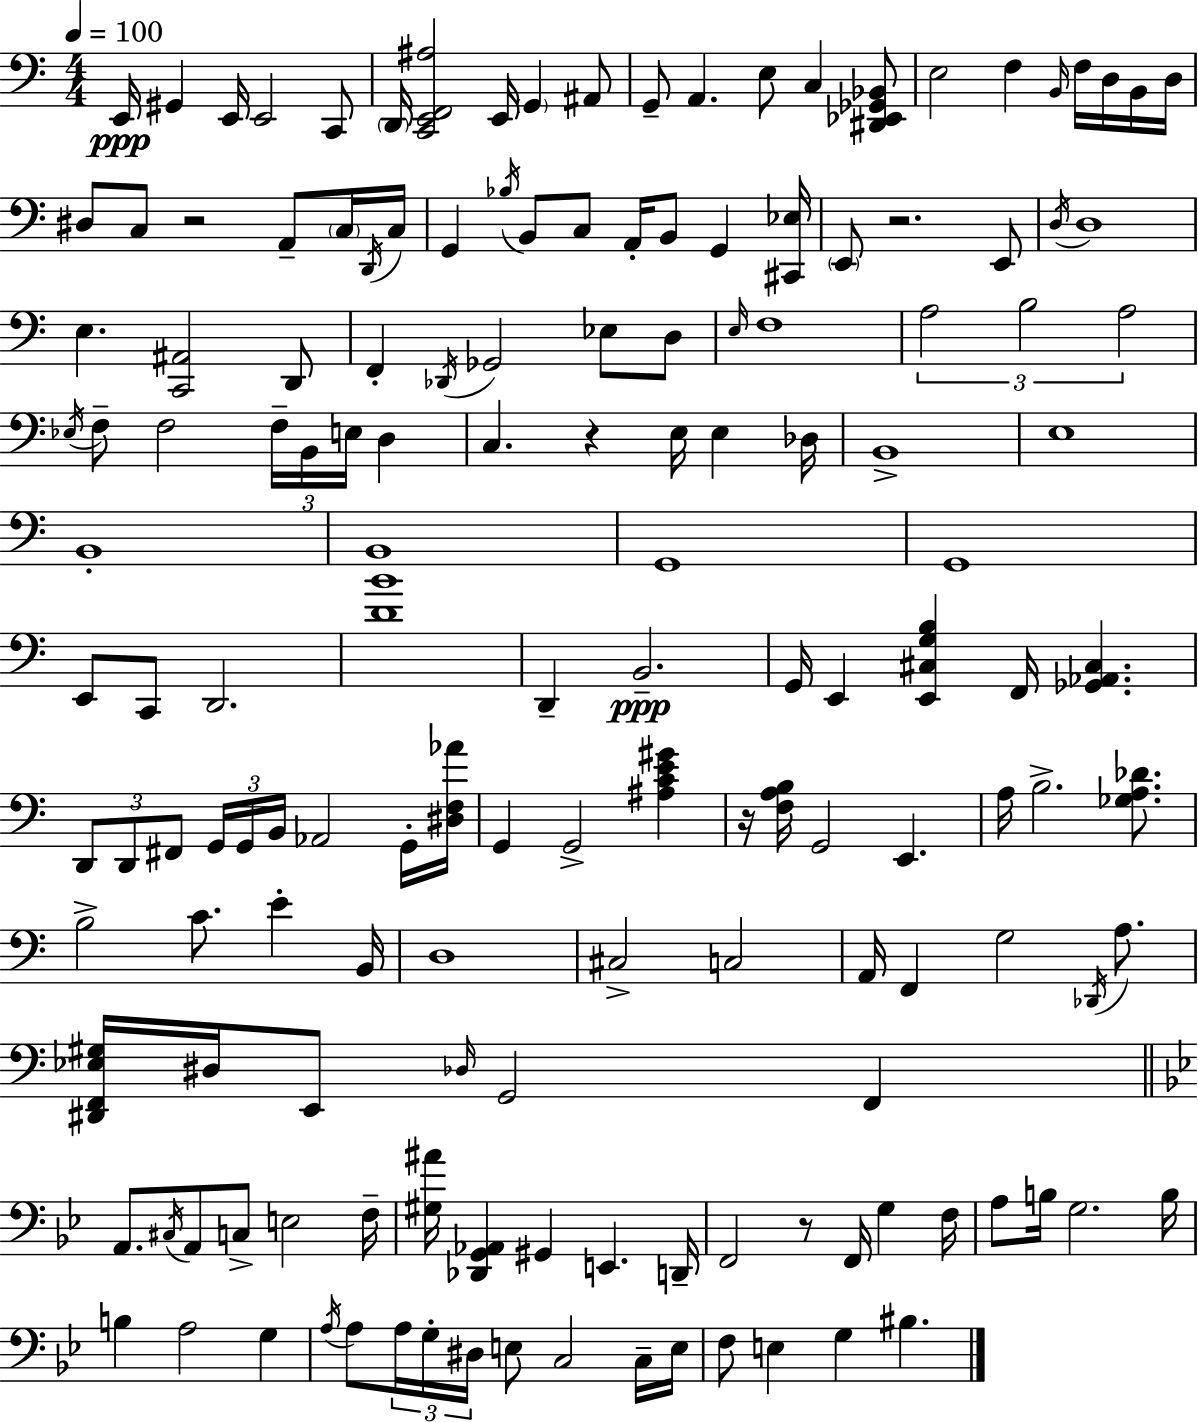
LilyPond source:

{
  \clef bass
  \numericTimeSignature
  \time 4/4
  \key c \major
  \tempo 4 = 100
  e,16\ppp gis,4 e,16 e,2 c,8 | \parenthesize d,16 <c, e, f, ais>2 e,16 \parenthesize g,4 ais,8 | g,8-- a,4. e8 c4 <dis, ees, ges, bes,>8 | e2 f4 \grace { b,16 } f16 d16 b,16 d16 | \break dis8 c8 r2 a,8-- \parenthesize c16 \acciaccatura { d,16 } c16 | g,4 \acciaccatura { bes16 } b,8 c8 a,16-. b,8 g,4 <cis, ees>16 | \parenthesize e,8 r2. e,8 | \acciaccatura { d16 } d1 | \break e4. <c, ais,>2 d,8 | f,4-. \acciaccatura { des,16 } ges,2 ees8 d8 | \grace { e16 } f1 | \tuplet 3/2 { a2 b2 a2 } | \break \acciaccatura { ees16 } f8-- f2 \tuplet 3/2 { f16-- b,16 e16 } d4 | c4. r4 e16 e4 des16 | b,1-> | e1 | \break b,1-. | b,1 | g,1 | g,1 | \break e,8 c,8 d,2. | <d' b'>1 | d,4-- b,2.--\ppp | g,16 e,4 <e, cis g b>4 f,16 <ges, aes, cis>4. | \break \tuplet 3/2 { d,8 d,8 fis,8 } \tuplet 3/2 { g,16 g,16 b,16 } aes,2 g,16-. <dis f aes'>16 | g,4 g,2-> <ais c' e' gis'>4 | r16 <f a b>16 g,2 e,4. | a16 b2.-> <ges a des'>8. | \break b2-> c'8. e'4-. b,16 | d1 | cis2-> c2 | a,16 f,4 g2 \acciaccatura { des,16 } a8. | \break <dis, f, ees gis>16 dis16 e,8 \grace { des16 } g,2 f,4 | \bar "||" \break \key g \minor a,8. \acciaccatura { cis16 } a,8 c8-> e2 f16-- | <gis ais'>16 <des, g, aes,>4 gis,4 e,4. d,16-- | f,2 r8 f,16 g4 f16 | a8 b16 g2. b16 | \break b4 a2 g4 | \acciaccatura { a16 } a8 \tuplet 3/2 { a16 g16-. dis16 } e8 c2 c16-- e16 | f8 e4 g4 bis4. | \bar "|."
}